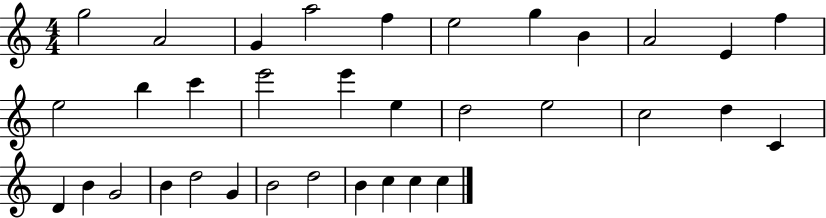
G5/h A4/h G4/q A5/h F5/q E5/h G5/q B4/q A4/h E4/q F5/q E5/h B5/q C6/q E6/h E6/q E5/q D5/h E5/h C5/h D5/q C4/q D4/q B4/q G4/h B4/q D5/h G4/q B4/h D5/h B4/q C5/q C5/q C5/q